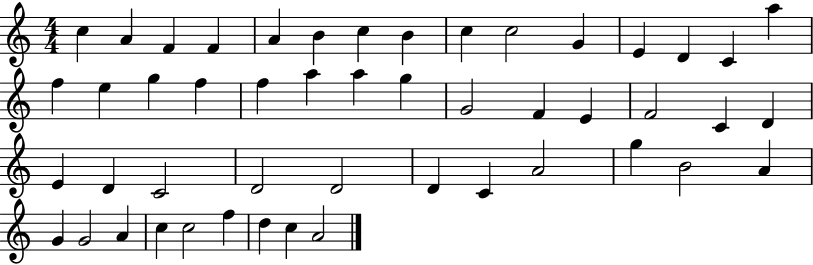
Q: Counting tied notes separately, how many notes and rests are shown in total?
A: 49